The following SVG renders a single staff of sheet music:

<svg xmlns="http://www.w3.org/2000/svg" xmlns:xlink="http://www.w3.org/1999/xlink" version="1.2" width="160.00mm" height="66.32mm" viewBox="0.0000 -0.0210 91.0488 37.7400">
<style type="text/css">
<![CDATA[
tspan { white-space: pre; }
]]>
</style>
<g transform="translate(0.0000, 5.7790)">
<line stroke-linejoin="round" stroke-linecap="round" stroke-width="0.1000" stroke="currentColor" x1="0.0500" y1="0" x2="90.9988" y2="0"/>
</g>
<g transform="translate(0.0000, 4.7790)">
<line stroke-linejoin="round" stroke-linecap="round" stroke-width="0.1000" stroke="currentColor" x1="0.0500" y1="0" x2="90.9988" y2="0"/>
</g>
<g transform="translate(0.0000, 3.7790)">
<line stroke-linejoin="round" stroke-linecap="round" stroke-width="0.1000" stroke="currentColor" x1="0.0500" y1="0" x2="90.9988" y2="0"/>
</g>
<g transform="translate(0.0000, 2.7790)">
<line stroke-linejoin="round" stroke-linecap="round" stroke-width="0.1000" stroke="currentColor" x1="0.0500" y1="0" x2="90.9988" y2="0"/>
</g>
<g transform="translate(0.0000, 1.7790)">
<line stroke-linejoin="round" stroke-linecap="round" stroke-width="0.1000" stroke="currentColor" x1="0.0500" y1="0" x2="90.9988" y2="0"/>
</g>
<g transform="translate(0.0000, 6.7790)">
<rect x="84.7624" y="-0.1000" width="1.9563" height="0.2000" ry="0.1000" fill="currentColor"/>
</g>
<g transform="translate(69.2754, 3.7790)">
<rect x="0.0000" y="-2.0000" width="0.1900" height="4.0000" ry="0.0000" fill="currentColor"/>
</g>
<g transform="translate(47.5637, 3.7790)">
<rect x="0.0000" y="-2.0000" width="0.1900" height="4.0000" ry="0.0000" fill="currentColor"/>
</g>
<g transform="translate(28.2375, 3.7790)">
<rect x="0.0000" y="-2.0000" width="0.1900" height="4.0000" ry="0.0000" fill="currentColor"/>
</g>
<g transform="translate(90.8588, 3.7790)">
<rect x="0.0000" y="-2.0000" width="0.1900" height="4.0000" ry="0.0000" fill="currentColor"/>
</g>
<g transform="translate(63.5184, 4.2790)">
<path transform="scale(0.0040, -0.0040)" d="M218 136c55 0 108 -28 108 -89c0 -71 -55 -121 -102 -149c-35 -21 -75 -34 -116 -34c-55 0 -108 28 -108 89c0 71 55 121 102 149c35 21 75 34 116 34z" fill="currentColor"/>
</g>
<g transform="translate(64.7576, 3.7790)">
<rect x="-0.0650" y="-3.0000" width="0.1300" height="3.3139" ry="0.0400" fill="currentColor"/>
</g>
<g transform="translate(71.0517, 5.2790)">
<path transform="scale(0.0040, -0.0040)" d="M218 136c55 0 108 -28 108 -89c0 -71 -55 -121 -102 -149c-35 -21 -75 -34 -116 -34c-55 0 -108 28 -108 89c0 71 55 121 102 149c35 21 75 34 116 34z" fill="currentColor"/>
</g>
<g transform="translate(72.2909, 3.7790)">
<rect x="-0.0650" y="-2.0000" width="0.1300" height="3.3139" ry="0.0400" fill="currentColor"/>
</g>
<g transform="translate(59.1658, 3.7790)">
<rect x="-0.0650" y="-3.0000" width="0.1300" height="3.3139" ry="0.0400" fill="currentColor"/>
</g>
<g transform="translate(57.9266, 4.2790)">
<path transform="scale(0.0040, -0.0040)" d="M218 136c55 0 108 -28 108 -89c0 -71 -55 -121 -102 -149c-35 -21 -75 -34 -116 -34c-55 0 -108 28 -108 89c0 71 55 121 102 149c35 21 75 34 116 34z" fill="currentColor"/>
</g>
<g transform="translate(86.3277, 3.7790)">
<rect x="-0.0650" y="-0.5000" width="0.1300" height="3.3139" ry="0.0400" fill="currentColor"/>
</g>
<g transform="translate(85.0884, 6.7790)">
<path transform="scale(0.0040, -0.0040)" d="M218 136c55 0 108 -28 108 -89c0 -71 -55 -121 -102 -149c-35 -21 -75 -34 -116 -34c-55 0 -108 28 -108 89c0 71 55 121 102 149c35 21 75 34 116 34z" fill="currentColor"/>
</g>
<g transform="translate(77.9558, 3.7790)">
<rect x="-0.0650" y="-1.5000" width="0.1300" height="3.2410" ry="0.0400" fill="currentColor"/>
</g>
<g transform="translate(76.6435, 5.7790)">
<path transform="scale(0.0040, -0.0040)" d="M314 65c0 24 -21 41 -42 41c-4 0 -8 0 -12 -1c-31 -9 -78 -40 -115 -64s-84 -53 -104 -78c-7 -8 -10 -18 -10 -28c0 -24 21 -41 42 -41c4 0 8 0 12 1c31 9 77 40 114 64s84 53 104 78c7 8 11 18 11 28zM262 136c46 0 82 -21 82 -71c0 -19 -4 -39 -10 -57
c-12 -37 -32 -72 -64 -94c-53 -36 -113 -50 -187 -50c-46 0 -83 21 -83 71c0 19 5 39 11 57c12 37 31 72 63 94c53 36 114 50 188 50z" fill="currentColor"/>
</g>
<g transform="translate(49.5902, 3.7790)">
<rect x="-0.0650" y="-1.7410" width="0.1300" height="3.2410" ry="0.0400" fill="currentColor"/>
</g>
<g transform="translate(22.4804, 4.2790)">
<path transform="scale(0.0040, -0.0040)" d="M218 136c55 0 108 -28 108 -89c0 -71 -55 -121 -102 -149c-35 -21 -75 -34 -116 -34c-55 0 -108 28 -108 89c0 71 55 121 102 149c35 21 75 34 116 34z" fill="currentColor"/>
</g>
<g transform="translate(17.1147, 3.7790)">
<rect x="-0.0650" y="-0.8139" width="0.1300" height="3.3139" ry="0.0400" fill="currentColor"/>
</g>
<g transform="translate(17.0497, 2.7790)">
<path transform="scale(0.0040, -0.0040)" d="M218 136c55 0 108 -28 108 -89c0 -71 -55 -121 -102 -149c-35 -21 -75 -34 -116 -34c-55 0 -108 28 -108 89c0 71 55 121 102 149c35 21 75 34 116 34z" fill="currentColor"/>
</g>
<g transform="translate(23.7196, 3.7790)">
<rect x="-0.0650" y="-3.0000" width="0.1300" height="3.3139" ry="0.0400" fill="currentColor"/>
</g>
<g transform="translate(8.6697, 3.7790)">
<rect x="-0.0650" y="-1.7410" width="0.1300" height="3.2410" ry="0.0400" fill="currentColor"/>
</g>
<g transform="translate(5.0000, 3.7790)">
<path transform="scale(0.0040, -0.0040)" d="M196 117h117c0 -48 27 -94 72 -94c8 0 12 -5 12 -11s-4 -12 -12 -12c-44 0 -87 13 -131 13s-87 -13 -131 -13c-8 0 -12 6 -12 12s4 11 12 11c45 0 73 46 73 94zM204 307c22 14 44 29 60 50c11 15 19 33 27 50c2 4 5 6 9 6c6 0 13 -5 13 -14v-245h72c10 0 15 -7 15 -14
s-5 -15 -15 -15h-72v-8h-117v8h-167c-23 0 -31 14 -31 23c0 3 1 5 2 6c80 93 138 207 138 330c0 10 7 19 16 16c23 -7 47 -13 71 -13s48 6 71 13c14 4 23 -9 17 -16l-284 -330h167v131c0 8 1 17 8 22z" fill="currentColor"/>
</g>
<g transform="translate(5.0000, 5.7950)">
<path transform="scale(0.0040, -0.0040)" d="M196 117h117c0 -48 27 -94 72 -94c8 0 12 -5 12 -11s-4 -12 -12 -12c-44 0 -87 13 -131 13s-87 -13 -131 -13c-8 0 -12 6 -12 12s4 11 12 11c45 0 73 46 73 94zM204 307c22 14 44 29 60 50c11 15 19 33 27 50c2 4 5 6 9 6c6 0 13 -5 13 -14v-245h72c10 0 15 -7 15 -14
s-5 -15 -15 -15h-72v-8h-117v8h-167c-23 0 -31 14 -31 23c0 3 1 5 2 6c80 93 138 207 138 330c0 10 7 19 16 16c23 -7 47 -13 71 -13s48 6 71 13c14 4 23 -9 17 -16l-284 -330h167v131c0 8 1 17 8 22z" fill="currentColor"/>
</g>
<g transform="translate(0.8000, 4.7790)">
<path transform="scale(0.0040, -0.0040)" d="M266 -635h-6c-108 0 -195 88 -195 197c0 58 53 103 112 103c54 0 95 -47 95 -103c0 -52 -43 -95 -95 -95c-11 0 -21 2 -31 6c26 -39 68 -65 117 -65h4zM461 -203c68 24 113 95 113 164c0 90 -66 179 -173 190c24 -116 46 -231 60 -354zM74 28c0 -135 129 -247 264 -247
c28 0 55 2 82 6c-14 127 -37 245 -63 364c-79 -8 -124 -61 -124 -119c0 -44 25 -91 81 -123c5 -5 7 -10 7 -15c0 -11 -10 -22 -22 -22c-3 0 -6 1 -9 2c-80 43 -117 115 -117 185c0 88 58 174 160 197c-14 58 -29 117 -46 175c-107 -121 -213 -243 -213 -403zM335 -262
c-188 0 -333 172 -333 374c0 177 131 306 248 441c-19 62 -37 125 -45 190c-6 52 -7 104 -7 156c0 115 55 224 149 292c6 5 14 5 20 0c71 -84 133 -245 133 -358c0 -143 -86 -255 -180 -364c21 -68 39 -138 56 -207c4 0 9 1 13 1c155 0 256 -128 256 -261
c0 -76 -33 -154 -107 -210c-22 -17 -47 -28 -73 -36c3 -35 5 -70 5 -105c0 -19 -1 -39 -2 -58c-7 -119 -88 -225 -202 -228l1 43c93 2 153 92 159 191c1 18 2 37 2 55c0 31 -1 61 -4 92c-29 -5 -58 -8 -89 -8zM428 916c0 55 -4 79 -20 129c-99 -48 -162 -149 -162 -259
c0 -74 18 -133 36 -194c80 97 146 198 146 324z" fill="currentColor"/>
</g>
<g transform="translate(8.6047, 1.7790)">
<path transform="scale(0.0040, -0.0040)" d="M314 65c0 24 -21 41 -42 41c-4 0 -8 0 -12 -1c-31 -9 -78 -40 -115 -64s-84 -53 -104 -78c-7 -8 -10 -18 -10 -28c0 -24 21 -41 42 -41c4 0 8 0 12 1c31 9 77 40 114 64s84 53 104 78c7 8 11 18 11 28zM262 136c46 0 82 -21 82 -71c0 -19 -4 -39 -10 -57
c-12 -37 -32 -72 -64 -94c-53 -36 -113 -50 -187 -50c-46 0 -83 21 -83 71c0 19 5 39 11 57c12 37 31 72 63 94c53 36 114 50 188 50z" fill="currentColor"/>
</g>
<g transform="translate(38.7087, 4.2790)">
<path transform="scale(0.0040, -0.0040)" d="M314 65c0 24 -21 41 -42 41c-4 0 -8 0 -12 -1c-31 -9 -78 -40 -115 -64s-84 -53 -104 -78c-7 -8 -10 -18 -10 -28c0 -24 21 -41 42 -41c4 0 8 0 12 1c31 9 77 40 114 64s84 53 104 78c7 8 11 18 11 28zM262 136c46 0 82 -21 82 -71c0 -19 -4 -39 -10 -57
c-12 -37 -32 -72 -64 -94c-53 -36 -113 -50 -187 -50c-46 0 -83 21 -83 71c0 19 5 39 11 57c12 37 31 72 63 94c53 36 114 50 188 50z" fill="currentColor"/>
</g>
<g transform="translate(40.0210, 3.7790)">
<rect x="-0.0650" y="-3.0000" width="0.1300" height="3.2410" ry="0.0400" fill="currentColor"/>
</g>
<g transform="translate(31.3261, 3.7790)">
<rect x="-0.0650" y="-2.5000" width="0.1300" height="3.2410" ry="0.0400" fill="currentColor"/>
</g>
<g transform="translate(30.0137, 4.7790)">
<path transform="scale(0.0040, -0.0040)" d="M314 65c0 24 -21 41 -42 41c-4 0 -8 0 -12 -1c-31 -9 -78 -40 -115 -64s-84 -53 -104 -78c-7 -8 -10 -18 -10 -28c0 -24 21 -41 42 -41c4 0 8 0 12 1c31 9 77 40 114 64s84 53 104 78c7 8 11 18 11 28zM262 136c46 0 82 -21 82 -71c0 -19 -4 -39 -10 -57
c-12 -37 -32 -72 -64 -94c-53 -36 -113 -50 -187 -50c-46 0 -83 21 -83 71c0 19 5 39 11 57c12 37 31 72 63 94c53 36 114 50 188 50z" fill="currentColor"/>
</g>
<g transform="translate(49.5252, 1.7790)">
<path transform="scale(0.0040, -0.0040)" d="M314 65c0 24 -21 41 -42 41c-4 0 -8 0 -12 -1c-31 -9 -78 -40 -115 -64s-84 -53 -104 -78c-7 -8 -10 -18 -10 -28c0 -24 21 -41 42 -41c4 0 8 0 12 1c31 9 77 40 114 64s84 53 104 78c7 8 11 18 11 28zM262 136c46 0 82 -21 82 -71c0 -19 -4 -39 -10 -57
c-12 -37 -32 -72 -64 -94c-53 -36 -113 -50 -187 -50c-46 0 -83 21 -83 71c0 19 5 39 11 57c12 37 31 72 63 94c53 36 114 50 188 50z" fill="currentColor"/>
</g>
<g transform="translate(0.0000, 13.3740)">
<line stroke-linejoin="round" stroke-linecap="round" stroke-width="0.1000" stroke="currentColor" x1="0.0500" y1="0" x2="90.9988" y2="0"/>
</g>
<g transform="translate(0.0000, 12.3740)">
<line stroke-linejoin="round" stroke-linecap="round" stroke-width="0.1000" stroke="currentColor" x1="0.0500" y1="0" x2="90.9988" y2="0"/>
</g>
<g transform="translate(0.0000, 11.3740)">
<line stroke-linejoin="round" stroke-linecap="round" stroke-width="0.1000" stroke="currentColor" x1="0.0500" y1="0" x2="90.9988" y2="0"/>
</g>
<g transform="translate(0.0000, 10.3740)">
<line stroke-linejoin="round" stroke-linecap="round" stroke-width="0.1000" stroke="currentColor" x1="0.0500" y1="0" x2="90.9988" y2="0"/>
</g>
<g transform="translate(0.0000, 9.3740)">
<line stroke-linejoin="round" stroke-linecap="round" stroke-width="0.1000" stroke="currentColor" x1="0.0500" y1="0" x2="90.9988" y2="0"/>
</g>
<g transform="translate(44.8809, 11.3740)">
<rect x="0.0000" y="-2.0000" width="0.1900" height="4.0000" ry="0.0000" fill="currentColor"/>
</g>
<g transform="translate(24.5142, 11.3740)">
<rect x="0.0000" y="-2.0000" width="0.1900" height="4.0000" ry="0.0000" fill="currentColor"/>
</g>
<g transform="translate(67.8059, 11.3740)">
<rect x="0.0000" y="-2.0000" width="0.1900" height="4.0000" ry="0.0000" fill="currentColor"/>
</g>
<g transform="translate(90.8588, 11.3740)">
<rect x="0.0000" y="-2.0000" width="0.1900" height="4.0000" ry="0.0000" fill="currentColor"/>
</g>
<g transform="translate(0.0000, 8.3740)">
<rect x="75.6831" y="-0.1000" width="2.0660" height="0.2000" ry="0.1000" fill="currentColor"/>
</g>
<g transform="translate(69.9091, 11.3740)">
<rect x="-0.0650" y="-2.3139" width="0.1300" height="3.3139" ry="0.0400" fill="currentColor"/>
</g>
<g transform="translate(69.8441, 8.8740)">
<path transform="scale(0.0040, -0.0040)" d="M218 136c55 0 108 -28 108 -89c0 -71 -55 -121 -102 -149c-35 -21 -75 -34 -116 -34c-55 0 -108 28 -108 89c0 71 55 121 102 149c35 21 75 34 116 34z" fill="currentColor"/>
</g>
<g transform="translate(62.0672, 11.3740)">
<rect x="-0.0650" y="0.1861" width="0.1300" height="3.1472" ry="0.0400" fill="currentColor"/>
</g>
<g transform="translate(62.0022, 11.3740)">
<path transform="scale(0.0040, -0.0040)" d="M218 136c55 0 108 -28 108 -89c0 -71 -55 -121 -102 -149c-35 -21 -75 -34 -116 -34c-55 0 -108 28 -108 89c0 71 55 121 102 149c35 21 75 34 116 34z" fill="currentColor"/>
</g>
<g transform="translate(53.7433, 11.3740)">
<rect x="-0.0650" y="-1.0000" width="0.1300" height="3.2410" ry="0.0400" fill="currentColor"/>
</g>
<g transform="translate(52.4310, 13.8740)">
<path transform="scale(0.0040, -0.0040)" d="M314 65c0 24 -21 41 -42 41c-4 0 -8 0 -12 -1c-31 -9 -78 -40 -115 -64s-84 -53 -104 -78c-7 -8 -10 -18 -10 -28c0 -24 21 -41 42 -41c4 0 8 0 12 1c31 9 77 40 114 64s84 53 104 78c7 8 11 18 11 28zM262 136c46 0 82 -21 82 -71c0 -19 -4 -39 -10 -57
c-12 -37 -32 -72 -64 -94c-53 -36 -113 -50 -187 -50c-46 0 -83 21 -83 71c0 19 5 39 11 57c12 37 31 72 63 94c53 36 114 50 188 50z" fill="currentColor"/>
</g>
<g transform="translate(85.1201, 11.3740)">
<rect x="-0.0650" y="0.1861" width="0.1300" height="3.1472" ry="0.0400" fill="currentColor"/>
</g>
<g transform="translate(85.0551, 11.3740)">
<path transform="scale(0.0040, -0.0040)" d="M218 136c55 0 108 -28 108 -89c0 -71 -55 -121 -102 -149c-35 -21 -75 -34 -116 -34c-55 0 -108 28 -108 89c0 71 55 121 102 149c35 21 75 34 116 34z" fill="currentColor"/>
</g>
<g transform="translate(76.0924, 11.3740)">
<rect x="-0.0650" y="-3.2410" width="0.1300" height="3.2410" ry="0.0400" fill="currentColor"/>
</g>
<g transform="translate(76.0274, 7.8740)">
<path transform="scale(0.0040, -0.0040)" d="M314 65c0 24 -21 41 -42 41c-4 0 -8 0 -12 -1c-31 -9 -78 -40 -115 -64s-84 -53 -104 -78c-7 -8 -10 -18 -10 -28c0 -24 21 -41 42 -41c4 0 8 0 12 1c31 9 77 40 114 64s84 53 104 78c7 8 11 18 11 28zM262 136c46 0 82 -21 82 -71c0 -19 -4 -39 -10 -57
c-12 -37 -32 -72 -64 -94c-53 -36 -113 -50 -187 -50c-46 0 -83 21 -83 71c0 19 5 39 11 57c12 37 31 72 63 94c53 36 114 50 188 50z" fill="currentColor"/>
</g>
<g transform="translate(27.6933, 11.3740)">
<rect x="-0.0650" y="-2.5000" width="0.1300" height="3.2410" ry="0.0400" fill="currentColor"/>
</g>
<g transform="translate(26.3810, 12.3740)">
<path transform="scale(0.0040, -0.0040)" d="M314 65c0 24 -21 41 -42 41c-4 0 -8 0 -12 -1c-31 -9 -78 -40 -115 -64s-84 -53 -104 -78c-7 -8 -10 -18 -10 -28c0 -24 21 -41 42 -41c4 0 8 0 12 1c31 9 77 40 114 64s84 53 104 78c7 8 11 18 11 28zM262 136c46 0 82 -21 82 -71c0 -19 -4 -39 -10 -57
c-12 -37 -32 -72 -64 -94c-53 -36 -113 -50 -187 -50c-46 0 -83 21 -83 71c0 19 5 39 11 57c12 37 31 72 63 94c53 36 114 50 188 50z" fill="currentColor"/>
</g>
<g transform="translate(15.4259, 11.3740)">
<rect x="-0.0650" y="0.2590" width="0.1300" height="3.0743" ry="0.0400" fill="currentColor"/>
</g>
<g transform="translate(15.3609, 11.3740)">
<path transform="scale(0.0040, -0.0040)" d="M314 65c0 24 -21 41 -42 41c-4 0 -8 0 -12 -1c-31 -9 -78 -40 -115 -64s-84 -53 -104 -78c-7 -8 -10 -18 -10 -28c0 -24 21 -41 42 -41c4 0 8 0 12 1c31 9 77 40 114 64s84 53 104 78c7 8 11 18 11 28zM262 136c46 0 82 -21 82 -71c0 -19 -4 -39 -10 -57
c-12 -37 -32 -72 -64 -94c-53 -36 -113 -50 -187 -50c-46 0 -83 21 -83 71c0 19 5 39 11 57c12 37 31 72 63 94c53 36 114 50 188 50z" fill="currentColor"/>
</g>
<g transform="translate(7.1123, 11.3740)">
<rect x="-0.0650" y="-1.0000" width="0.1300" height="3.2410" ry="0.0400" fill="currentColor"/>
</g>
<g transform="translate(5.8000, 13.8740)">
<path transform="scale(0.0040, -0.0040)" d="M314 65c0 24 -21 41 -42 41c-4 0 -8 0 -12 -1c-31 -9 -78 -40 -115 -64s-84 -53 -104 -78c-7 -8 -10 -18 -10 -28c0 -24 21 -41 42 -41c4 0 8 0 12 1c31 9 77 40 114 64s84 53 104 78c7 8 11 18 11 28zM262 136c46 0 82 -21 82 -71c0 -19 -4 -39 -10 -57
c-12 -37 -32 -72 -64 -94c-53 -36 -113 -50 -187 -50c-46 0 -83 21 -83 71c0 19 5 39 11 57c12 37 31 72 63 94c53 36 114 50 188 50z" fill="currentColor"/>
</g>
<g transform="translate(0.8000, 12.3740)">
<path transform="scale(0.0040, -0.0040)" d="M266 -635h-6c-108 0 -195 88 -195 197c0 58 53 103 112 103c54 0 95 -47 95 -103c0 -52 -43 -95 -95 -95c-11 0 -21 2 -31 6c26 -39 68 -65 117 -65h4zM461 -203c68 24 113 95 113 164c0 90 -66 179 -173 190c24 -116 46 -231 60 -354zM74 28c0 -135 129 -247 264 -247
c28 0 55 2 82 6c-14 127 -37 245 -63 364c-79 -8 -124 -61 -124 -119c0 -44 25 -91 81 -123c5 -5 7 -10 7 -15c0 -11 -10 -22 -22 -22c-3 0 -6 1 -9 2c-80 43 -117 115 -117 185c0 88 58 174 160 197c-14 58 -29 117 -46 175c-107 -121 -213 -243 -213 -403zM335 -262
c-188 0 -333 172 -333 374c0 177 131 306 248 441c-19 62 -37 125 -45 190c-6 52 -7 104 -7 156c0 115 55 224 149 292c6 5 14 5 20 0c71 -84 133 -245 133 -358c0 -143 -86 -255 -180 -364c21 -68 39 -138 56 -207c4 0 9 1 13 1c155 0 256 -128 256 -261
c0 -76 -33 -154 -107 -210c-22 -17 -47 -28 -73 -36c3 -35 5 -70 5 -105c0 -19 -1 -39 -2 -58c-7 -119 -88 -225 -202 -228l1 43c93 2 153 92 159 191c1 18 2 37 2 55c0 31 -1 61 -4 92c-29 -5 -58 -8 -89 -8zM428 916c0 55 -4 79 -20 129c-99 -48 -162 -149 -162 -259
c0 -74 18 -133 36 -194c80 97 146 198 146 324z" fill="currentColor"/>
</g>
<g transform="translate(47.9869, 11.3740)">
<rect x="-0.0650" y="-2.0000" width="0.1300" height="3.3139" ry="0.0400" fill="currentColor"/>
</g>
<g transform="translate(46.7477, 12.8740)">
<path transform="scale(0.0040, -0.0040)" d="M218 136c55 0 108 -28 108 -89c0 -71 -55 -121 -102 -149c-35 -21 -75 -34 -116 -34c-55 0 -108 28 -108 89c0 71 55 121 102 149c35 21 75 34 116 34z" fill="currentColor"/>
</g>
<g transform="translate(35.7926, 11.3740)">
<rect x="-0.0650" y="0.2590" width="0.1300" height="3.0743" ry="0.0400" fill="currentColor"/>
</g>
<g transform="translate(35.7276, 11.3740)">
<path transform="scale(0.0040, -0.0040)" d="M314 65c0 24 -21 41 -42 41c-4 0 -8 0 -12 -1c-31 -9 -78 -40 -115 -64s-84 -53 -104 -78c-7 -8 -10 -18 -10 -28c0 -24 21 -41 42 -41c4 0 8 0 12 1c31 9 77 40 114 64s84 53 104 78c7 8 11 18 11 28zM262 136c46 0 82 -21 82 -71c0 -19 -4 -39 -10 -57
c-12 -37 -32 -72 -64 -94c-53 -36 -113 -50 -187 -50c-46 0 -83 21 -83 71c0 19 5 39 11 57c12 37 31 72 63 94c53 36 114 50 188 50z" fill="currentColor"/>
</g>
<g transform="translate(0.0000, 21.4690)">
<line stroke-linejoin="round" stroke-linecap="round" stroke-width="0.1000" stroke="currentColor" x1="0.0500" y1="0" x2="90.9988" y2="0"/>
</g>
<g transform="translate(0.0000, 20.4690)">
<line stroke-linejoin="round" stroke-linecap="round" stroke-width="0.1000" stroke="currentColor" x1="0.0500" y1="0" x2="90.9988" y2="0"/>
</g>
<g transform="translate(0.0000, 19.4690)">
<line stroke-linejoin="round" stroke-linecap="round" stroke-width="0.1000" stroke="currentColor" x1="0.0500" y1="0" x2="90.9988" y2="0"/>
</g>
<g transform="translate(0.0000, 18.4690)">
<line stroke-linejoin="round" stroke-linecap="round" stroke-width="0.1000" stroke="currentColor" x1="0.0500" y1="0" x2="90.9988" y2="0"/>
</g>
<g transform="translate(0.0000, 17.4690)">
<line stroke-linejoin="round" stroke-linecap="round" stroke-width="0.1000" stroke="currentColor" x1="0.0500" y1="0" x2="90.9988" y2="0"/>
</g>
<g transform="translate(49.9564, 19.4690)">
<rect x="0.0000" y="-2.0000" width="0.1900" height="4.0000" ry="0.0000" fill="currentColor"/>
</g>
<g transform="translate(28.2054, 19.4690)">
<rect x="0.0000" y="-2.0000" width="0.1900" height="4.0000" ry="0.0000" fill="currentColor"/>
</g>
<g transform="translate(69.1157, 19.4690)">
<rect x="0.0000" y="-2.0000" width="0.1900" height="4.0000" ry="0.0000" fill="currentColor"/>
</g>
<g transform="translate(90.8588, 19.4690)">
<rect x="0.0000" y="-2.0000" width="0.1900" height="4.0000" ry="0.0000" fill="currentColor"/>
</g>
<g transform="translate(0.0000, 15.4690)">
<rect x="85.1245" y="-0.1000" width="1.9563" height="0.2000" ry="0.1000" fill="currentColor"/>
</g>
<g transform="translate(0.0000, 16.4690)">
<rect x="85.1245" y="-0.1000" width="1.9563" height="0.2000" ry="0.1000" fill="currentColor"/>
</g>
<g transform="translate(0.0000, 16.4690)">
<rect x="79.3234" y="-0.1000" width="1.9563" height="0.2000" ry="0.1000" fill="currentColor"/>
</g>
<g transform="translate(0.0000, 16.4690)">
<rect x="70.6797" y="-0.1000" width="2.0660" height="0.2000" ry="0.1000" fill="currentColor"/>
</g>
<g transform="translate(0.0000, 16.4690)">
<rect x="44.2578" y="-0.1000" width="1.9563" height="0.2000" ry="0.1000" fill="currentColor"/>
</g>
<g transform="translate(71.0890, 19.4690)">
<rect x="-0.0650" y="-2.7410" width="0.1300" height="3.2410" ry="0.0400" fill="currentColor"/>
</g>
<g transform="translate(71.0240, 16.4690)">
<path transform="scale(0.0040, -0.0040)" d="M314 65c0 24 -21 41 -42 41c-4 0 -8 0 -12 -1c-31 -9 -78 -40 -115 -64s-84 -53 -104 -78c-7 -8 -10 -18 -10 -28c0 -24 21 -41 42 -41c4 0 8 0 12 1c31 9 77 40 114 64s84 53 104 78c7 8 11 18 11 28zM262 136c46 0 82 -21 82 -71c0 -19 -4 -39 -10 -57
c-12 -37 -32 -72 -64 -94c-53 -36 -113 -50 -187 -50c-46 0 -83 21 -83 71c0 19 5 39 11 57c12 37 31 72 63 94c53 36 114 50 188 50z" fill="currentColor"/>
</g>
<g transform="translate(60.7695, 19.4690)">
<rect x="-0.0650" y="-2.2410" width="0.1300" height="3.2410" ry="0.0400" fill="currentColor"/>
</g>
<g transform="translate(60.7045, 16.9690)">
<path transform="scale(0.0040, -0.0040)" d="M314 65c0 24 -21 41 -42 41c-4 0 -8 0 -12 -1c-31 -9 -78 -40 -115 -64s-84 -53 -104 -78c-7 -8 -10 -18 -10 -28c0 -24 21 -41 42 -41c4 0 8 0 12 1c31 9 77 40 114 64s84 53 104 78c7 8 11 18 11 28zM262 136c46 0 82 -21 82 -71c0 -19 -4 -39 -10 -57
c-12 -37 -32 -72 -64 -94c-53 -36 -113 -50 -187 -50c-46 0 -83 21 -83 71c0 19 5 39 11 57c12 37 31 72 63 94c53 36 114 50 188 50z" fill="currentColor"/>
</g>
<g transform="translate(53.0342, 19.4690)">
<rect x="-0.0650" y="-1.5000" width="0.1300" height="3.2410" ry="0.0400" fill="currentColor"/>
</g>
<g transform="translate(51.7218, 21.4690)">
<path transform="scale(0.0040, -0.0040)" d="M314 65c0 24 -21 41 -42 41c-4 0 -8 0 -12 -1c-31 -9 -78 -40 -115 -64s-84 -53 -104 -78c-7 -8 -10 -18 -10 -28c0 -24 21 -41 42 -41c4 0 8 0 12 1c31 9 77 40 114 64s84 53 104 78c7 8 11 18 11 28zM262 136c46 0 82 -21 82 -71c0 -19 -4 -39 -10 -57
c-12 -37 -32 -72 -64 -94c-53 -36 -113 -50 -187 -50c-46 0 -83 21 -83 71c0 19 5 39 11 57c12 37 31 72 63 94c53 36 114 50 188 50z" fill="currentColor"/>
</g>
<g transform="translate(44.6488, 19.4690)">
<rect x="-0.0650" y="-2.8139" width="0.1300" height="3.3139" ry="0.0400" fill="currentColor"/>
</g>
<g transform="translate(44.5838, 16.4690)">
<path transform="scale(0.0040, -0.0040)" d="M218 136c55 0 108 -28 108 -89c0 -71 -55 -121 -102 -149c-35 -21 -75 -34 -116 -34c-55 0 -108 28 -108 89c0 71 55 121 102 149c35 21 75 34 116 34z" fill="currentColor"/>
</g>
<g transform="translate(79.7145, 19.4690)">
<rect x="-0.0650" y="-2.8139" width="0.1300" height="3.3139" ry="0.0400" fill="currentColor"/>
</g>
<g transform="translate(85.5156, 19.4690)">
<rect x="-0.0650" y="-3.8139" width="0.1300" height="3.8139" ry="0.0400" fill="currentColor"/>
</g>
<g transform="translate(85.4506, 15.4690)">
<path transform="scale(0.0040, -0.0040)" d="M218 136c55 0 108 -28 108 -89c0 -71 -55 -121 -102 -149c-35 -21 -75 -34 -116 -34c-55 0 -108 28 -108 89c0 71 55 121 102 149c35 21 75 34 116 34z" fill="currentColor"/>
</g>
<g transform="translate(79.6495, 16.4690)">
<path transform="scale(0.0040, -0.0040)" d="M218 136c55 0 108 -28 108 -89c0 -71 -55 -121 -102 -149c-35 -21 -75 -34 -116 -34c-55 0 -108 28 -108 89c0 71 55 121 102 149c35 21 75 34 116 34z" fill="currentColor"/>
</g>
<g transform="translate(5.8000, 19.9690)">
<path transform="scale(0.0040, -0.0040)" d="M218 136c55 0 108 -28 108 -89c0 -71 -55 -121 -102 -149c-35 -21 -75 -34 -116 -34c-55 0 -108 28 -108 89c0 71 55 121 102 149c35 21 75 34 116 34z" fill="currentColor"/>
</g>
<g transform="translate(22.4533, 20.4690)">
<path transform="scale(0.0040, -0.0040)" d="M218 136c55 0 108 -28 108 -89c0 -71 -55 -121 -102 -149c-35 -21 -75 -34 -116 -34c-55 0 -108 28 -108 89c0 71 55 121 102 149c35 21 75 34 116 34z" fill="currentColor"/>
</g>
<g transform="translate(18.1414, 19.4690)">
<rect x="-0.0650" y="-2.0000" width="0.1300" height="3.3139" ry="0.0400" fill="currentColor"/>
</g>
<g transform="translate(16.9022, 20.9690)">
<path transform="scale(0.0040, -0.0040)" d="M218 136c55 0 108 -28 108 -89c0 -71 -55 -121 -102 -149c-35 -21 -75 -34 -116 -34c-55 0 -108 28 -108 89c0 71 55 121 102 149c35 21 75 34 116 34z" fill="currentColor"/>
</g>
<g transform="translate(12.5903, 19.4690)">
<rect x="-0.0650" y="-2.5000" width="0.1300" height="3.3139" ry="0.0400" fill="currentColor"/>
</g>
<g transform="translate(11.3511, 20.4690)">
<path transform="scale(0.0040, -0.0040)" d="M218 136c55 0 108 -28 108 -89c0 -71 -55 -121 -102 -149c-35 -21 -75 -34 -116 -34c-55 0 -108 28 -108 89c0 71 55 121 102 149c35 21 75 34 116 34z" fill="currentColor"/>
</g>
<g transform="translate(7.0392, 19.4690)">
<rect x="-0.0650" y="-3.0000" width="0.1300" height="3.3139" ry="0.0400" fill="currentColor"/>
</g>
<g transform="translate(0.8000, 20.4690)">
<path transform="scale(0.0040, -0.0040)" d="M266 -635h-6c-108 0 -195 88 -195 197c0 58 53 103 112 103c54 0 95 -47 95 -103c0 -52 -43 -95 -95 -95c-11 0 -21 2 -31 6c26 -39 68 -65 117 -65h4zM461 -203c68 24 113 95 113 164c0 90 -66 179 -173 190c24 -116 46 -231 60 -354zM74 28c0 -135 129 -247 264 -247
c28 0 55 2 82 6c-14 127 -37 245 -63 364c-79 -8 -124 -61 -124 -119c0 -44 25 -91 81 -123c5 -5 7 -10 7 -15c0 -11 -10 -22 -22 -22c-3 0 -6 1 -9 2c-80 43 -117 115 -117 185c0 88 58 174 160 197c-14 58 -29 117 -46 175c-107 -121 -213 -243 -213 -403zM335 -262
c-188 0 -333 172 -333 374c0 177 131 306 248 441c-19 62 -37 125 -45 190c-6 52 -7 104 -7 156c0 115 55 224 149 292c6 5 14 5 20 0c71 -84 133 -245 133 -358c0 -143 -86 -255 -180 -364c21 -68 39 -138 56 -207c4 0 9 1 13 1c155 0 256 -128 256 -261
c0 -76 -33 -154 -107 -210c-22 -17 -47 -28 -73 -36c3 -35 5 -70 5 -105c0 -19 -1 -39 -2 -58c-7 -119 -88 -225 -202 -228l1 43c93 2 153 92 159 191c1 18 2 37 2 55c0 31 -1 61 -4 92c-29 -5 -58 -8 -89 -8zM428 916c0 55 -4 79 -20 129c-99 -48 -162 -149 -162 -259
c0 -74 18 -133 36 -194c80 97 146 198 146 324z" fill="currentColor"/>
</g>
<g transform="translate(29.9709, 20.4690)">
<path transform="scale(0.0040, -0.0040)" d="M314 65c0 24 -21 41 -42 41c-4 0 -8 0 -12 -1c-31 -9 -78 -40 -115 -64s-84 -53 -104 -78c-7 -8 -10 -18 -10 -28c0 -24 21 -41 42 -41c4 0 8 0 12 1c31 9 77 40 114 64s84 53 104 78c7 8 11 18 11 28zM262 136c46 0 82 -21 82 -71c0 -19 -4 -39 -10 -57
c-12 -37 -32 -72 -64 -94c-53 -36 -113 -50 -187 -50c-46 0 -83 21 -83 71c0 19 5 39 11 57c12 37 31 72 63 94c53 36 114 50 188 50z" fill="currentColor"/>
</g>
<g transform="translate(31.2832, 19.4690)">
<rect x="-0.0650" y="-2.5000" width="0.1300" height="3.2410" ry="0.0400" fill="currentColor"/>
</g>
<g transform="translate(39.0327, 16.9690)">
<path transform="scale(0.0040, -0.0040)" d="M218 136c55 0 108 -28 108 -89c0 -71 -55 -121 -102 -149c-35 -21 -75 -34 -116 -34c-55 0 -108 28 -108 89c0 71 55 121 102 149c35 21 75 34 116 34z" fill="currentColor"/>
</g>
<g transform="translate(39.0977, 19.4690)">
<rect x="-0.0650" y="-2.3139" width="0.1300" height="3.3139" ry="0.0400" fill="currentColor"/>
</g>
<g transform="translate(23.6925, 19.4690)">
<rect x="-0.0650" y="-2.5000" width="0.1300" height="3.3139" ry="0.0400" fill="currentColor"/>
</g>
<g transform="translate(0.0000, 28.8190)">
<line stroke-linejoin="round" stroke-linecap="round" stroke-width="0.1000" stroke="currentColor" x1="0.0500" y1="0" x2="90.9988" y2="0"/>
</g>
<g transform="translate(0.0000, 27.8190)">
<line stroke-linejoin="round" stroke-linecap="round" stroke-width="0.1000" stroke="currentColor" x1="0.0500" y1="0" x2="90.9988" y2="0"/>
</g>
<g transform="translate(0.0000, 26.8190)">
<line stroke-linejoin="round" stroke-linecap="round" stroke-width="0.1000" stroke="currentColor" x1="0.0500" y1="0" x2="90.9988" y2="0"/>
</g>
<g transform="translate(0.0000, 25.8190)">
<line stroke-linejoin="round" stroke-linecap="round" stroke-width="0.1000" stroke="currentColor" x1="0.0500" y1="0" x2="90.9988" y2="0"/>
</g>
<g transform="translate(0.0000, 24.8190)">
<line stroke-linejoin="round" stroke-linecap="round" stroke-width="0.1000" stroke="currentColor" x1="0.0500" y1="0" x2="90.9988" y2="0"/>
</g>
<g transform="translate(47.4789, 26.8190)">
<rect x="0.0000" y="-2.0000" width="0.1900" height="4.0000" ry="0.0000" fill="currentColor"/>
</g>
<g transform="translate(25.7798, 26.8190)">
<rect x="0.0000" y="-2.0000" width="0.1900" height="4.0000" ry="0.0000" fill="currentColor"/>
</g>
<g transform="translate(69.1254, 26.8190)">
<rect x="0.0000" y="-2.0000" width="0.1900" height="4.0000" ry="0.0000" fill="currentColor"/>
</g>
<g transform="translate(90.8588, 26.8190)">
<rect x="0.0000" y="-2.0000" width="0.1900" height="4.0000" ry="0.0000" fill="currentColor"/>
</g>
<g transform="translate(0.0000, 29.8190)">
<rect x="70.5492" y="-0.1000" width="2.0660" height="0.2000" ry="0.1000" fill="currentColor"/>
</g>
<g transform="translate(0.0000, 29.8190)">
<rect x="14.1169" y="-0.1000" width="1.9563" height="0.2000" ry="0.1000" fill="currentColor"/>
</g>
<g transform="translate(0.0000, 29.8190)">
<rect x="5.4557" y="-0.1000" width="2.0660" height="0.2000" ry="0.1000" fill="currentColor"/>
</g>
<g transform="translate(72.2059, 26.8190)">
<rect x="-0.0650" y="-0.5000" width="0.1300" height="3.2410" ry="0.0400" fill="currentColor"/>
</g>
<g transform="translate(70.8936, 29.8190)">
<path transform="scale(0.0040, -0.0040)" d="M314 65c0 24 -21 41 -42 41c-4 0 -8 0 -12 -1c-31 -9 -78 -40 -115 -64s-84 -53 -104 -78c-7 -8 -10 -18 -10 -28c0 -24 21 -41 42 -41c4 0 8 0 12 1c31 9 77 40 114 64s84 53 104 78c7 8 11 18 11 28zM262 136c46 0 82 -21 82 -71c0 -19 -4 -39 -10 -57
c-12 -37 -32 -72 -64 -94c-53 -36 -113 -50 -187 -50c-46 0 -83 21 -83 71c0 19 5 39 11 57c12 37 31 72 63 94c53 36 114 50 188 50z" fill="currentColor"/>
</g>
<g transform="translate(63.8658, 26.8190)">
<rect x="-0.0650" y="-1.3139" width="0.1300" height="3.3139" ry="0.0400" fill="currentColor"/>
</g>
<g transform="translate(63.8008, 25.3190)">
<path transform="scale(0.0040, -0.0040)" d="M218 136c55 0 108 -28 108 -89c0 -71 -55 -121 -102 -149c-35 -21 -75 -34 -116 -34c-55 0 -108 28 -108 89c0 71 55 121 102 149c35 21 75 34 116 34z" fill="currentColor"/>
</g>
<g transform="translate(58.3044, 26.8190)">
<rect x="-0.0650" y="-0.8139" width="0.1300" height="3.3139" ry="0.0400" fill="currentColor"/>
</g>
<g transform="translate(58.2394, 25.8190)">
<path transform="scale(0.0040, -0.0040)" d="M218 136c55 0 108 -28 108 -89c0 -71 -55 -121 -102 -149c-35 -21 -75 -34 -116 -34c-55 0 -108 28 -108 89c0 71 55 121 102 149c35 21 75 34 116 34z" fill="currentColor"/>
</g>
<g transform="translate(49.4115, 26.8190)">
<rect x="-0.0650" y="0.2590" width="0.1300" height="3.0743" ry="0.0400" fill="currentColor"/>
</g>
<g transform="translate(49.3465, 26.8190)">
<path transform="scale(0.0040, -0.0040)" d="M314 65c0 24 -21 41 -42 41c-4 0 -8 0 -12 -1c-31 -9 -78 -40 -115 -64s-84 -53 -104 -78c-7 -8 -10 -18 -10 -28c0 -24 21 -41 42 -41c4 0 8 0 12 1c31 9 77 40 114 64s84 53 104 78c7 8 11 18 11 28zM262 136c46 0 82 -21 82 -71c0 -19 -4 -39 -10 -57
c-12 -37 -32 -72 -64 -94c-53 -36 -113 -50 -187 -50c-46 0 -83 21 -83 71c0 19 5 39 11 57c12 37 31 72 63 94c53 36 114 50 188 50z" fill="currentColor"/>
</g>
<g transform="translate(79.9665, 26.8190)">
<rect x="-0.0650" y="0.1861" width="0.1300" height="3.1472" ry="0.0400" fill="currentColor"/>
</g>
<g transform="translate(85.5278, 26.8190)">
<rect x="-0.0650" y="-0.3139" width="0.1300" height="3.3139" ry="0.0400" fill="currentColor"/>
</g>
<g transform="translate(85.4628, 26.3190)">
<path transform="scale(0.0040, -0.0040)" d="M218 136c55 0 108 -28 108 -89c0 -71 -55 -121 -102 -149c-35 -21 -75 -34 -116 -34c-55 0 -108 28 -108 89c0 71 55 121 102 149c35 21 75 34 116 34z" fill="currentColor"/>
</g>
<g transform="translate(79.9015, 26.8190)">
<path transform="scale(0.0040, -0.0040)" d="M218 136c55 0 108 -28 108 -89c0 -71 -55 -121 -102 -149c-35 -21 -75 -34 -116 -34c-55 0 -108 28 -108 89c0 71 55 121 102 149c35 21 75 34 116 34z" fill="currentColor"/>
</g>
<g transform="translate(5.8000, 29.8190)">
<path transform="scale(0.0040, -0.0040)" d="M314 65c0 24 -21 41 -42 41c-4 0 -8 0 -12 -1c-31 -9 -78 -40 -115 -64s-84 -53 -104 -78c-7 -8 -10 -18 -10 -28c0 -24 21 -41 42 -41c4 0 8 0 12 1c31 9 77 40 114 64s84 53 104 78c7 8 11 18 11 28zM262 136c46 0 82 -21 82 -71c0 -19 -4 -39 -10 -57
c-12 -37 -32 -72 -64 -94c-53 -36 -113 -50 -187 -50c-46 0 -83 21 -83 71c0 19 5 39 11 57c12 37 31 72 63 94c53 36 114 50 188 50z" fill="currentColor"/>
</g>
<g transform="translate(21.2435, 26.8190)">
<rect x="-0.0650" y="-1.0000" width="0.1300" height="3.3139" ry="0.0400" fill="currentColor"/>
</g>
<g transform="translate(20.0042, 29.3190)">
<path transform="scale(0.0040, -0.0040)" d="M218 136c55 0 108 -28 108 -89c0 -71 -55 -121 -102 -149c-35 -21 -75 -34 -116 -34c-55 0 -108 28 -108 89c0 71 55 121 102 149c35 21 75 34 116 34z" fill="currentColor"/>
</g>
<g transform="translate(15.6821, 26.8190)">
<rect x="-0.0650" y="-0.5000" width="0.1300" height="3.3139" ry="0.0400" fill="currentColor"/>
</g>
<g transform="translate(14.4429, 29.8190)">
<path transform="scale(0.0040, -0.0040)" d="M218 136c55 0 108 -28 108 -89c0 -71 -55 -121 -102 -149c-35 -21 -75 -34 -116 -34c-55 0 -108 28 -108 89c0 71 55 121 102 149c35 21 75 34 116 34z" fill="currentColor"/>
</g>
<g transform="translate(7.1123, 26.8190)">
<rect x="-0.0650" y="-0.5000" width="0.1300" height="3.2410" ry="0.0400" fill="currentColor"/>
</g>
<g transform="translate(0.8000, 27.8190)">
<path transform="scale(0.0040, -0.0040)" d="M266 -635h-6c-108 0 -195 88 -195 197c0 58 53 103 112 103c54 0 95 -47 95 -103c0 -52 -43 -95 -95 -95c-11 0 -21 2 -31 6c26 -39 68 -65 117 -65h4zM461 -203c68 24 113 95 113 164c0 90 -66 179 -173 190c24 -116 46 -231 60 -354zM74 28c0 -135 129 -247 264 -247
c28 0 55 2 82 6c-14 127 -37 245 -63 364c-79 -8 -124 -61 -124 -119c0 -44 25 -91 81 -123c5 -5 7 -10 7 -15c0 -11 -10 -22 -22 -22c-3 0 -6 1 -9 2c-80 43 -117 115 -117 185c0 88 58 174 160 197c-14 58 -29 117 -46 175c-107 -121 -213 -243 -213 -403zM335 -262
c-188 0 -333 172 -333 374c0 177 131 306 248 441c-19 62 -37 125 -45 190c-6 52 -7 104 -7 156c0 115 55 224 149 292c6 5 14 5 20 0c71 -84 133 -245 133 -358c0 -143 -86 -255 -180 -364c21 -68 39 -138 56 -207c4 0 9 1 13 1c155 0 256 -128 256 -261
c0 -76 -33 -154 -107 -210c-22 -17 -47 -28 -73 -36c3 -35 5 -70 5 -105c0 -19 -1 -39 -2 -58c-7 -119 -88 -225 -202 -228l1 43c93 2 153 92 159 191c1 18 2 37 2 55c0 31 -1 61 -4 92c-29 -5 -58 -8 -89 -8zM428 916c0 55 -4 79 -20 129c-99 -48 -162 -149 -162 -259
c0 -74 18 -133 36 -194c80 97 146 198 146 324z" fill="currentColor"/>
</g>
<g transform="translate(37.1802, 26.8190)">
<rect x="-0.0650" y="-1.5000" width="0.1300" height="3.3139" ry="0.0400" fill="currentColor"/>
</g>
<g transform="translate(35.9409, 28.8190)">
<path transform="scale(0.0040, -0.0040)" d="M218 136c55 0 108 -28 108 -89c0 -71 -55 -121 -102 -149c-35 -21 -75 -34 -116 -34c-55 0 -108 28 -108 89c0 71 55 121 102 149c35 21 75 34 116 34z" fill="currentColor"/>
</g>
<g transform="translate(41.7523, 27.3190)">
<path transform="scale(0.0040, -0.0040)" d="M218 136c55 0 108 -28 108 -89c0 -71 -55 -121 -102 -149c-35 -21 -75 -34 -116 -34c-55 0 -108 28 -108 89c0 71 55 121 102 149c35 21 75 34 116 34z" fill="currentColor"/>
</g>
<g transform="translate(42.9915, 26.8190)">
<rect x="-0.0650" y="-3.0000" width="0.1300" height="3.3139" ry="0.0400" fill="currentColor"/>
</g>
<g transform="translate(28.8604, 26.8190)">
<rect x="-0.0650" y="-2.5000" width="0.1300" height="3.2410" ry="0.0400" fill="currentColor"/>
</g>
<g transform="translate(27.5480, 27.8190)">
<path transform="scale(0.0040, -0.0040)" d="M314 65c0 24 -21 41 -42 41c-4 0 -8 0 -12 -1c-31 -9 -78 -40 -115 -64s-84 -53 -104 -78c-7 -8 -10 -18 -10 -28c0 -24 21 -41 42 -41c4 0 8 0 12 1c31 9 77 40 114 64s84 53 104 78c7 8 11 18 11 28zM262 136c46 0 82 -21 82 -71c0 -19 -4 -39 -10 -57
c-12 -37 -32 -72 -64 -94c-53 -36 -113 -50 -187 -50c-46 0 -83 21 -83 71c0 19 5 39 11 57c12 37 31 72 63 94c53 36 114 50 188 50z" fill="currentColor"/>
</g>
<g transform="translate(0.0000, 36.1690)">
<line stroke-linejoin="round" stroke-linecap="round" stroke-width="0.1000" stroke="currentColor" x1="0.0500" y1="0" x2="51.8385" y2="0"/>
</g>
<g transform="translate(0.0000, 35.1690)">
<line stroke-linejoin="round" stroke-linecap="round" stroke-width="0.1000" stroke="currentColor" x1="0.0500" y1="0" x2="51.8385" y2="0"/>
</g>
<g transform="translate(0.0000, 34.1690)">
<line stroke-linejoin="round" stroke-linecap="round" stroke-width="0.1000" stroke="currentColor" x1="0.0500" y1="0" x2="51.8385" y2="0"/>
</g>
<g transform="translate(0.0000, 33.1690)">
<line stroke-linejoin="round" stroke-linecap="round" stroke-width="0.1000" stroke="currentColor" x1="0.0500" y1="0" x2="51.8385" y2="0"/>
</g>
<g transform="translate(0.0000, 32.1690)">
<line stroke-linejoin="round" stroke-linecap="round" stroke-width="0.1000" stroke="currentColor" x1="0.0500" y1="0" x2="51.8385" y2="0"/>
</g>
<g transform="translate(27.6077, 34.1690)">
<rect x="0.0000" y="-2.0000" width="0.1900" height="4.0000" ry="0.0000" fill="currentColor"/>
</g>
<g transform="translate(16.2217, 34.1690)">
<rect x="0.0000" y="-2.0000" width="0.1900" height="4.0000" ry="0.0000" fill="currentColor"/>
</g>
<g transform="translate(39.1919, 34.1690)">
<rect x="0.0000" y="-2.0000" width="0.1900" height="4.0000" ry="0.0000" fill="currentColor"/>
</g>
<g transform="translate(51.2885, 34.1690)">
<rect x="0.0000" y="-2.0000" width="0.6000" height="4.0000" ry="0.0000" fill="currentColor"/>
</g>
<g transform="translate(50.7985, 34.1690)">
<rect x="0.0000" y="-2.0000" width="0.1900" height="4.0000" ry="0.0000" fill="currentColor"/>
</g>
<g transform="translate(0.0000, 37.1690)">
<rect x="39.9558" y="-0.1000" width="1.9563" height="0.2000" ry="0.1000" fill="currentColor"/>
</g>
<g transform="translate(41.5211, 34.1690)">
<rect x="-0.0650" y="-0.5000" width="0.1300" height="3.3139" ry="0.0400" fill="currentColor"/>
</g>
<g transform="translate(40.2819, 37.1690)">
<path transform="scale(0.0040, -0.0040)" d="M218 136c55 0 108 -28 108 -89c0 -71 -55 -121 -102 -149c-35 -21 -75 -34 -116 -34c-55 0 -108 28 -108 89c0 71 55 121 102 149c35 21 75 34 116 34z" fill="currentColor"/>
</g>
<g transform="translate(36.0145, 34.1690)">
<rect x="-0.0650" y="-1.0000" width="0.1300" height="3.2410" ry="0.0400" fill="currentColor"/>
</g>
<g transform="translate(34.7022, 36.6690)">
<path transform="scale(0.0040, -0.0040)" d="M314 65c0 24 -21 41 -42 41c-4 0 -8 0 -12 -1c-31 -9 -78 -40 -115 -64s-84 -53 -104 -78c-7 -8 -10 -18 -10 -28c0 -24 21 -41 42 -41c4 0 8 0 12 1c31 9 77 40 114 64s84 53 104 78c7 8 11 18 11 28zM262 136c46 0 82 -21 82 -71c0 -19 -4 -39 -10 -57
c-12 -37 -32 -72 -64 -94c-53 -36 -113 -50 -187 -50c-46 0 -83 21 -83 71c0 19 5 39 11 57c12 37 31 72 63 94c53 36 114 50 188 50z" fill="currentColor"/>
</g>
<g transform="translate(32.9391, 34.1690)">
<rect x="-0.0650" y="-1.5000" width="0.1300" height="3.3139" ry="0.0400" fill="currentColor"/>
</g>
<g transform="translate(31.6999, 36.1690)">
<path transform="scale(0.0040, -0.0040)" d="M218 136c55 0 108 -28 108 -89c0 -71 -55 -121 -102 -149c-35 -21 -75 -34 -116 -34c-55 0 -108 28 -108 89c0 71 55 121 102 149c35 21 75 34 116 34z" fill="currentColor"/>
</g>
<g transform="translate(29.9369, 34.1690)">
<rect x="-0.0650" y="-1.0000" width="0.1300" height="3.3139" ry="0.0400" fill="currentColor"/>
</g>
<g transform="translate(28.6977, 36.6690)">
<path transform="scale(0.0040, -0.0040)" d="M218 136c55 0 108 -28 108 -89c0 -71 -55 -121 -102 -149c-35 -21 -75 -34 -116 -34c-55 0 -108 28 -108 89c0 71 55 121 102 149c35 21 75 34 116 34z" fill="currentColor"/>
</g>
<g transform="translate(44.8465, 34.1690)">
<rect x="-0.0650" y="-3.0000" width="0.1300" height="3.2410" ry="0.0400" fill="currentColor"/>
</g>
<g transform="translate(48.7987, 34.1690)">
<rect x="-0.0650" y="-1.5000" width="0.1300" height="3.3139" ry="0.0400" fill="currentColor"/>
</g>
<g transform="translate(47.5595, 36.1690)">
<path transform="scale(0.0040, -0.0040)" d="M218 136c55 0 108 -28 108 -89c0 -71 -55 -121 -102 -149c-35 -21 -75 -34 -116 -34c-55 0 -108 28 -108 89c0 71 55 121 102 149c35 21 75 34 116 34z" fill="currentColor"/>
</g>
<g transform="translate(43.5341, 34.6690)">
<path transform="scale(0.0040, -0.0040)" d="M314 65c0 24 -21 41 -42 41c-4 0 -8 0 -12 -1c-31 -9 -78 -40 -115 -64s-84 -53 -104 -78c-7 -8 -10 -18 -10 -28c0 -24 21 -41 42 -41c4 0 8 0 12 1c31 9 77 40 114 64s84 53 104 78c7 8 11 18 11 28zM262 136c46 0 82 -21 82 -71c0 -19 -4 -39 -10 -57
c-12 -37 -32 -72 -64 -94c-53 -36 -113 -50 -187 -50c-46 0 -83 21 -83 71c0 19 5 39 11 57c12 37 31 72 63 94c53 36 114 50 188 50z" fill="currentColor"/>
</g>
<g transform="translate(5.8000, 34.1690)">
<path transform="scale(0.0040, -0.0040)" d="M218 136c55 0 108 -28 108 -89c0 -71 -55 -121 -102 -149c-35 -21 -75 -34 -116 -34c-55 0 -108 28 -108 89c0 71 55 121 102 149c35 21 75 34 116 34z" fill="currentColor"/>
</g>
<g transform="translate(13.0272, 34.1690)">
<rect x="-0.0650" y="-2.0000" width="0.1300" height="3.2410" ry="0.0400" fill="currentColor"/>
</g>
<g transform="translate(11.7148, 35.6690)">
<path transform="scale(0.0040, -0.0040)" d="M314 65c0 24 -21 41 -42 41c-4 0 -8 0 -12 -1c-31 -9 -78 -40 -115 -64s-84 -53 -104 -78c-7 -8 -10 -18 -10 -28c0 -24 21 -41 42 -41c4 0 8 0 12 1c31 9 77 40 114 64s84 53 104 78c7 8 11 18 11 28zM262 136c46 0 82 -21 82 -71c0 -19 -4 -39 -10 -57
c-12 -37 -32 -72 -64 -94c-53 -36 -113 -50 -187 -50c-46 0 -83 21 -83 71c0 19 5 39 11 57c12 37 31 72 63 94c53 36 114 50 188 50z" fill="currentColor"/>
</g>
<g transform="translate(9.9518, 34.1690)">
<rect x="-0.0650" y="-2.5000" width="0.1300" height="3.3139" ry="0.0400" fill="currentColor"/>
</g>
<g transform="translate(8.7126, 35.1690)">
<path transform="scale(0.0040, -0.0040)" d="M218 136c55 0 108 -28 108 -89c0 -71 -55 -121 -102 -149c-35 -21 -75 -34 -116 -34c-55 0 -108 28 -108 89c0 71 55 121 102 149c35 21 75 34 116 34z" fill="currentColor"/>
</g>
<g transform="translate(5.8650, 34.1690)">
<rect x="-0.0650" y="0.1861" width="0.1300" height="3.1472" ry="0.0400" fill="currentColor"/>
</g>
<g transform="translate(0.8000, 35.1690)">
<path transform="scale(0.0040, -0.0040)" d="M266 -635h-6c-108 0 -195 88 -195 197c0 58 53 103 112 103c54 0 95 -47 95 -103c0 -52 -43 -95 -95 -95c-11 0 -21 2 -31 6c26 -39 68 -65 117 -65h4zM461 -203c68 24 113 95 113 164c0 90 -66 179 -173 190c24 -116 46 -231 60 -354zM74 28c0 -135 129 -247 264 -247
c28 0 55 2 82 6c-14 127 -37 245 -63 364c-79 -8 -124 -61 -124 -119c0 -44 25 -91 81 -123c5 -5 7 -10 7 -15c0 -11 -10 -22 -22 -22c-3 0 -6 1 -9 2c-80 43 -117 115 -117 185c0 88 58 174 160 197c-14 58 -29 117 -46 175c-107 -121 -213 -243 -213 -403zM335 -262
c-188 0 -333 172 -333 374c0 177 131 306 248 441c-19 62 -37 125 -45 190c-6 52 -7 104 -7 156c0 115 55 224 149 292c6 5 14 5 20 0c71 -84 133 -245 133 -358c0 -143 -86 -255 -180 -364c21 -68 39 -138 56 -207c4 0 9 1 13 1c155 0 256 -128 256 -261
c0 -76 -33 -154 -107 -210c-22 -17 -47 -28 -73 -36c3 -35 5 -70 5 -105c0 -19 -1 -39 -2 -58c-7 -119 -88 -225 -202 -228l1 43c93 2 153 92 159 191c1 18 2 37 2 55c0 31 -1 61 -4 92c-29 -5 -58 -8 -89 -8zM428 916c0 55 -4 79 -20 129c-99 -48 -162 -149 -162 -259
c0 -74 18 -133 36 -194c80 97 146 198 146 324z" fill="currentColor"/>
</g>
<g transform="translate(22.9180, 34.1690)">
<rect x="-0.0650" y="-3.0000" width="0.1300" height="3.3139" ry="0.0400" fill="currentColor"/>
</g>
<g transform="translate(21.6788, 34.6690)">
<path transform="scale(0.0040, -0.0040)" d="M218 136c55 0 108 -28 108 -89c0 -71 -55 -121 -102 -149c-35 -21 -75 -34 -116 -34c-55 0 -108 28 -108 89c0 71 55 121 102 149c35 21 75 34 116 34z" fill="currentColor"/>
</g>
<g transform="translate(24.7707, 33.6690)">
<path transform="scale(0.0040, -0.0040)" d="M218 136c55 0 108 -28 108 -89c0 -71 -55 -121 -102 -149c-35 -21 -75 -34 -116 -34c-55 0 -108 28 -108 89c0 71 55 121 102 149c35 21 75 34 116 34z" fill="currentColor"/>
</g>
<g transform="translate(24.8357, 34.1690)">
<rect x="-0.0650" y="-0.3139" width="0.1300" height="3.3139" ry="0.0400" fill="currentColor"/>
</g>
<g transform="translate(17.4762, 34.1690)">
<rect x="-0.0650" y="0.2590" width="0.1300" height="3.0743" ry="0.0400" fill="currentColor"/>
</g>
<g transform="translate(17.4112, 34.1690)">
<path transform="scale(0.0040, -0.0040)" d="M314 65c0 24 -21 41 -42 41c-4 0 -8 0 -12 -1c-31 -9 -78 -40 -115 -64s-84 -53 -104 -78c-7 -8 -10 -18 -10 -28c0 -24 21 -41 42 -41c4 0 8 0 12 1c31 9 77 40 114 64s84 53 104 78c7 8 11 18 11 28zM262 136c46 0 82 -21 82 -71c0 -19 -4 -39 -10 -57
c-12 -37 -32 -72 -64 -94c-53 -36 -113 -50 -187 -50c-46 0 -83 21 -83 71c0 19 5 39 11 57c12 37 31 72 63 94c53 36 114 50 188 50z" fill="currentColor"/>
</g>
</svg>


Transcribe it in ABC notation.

X:1
T:
M:4/4
L:1/8
K:C
f4 d2 A2 | G4 A4 | f4 A2 A2 | F2 E4 C2 |
D4 B4 | G4 B4 | F2 D4 B2 | g2 b4 B2 |
A2 G2 F2 G2 | G4 g2 a2 | E4 g4 | a4 a2 c'2 |
C4 C2 D2 | G4 E2 A2 | B4 d2 e2 | C4 B2 c2 |
B2 G2 F4 | B4 A2 c2 | D2 E2 D4 | C2 A4 E2 |]